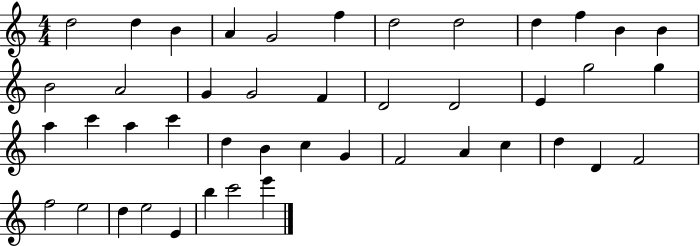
D5/h D5/q B4/q A4/q G4/h F5/q D5/h D5/h D5/q F5/q B4/q B4/q B4/h A4/h G4/q G4/h F4/q D4/h D4/h E4/q G5/h G5/q A5/q C6/q A5/q C6/q D5/q B4/q C5/q G4/q F4/h A4/q C5/q D5/q D4/q F4/h F5/h E5/h D5/q E5/h E4/q B5/q C6/h E6/q